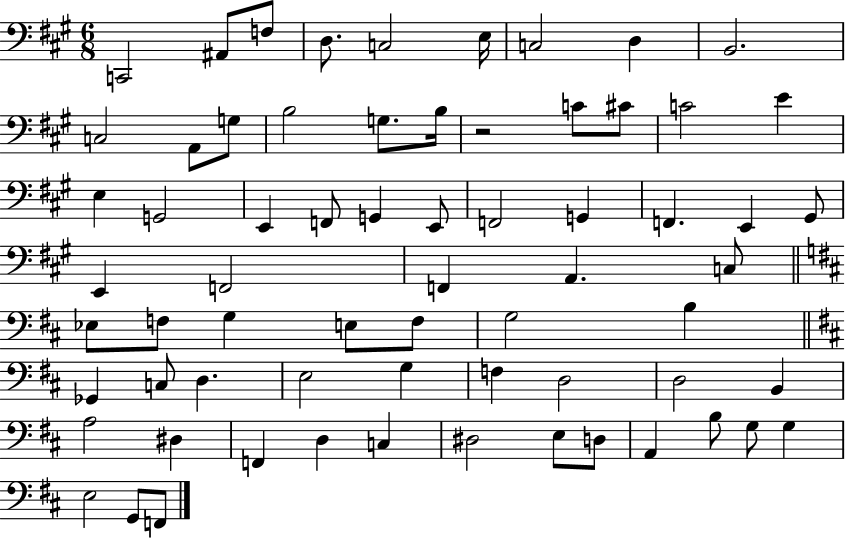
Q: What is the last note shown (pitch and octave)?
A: F2